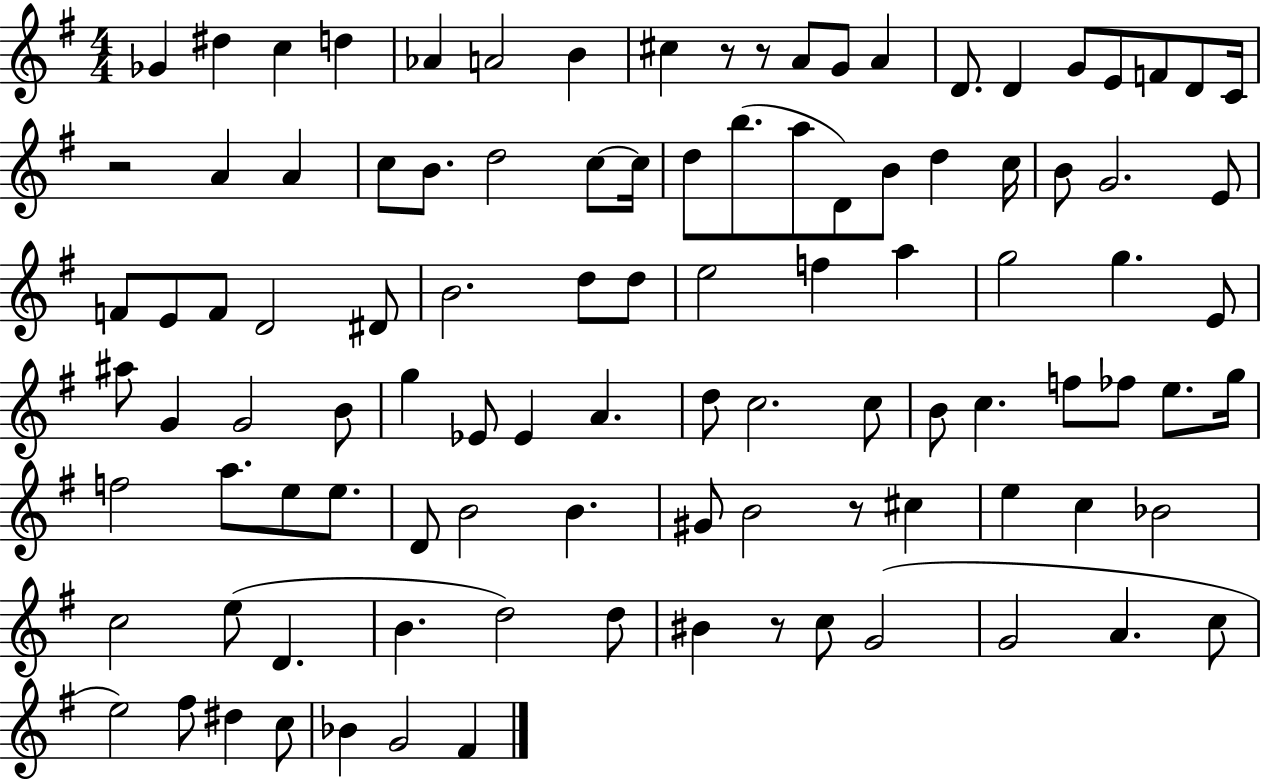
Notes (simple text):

Gb4/q D#5/q C5/q D5/q Ab4/q A4/h B4/q C#5/q R/e R/e A4/e G4/e A4/q D4/e. D4/q G4/e E4/e F4/e D4/e C4/s R/h A4/q A4/q C5/e B4/e. D5/h C5/e C5/s D5/e B5/e. A5/e D4/e B4/e D5/q C5/s B4/e G4/h. E4/e F4/e E4/e F4/e D4/h D#4/e B4/h. D5/e D5/e E5/h F5/q A5/q G5/h G5/q. E4/e A#5/e G4/q G4/h B4/e G5/q Eb4/e Eb4/q A4/q. D5/e C5/h. C5/e B4/e C5/q. F5/e Fb5/e E5/e. G5/s F5/h A5/e. E5/e E5/e. D4/e B4/h B4/q. G#4/e B4/h R/e C#5/q E5/q C5/q Bb4/h C5/h E5/e D4/q. B4/q. D5/h D5/e B#4/q R/e C5/e G4/h G4/h A4/q. C5/e E5/h F#5/e D#5/q C5/e Bb4/q G4/h F#4/q